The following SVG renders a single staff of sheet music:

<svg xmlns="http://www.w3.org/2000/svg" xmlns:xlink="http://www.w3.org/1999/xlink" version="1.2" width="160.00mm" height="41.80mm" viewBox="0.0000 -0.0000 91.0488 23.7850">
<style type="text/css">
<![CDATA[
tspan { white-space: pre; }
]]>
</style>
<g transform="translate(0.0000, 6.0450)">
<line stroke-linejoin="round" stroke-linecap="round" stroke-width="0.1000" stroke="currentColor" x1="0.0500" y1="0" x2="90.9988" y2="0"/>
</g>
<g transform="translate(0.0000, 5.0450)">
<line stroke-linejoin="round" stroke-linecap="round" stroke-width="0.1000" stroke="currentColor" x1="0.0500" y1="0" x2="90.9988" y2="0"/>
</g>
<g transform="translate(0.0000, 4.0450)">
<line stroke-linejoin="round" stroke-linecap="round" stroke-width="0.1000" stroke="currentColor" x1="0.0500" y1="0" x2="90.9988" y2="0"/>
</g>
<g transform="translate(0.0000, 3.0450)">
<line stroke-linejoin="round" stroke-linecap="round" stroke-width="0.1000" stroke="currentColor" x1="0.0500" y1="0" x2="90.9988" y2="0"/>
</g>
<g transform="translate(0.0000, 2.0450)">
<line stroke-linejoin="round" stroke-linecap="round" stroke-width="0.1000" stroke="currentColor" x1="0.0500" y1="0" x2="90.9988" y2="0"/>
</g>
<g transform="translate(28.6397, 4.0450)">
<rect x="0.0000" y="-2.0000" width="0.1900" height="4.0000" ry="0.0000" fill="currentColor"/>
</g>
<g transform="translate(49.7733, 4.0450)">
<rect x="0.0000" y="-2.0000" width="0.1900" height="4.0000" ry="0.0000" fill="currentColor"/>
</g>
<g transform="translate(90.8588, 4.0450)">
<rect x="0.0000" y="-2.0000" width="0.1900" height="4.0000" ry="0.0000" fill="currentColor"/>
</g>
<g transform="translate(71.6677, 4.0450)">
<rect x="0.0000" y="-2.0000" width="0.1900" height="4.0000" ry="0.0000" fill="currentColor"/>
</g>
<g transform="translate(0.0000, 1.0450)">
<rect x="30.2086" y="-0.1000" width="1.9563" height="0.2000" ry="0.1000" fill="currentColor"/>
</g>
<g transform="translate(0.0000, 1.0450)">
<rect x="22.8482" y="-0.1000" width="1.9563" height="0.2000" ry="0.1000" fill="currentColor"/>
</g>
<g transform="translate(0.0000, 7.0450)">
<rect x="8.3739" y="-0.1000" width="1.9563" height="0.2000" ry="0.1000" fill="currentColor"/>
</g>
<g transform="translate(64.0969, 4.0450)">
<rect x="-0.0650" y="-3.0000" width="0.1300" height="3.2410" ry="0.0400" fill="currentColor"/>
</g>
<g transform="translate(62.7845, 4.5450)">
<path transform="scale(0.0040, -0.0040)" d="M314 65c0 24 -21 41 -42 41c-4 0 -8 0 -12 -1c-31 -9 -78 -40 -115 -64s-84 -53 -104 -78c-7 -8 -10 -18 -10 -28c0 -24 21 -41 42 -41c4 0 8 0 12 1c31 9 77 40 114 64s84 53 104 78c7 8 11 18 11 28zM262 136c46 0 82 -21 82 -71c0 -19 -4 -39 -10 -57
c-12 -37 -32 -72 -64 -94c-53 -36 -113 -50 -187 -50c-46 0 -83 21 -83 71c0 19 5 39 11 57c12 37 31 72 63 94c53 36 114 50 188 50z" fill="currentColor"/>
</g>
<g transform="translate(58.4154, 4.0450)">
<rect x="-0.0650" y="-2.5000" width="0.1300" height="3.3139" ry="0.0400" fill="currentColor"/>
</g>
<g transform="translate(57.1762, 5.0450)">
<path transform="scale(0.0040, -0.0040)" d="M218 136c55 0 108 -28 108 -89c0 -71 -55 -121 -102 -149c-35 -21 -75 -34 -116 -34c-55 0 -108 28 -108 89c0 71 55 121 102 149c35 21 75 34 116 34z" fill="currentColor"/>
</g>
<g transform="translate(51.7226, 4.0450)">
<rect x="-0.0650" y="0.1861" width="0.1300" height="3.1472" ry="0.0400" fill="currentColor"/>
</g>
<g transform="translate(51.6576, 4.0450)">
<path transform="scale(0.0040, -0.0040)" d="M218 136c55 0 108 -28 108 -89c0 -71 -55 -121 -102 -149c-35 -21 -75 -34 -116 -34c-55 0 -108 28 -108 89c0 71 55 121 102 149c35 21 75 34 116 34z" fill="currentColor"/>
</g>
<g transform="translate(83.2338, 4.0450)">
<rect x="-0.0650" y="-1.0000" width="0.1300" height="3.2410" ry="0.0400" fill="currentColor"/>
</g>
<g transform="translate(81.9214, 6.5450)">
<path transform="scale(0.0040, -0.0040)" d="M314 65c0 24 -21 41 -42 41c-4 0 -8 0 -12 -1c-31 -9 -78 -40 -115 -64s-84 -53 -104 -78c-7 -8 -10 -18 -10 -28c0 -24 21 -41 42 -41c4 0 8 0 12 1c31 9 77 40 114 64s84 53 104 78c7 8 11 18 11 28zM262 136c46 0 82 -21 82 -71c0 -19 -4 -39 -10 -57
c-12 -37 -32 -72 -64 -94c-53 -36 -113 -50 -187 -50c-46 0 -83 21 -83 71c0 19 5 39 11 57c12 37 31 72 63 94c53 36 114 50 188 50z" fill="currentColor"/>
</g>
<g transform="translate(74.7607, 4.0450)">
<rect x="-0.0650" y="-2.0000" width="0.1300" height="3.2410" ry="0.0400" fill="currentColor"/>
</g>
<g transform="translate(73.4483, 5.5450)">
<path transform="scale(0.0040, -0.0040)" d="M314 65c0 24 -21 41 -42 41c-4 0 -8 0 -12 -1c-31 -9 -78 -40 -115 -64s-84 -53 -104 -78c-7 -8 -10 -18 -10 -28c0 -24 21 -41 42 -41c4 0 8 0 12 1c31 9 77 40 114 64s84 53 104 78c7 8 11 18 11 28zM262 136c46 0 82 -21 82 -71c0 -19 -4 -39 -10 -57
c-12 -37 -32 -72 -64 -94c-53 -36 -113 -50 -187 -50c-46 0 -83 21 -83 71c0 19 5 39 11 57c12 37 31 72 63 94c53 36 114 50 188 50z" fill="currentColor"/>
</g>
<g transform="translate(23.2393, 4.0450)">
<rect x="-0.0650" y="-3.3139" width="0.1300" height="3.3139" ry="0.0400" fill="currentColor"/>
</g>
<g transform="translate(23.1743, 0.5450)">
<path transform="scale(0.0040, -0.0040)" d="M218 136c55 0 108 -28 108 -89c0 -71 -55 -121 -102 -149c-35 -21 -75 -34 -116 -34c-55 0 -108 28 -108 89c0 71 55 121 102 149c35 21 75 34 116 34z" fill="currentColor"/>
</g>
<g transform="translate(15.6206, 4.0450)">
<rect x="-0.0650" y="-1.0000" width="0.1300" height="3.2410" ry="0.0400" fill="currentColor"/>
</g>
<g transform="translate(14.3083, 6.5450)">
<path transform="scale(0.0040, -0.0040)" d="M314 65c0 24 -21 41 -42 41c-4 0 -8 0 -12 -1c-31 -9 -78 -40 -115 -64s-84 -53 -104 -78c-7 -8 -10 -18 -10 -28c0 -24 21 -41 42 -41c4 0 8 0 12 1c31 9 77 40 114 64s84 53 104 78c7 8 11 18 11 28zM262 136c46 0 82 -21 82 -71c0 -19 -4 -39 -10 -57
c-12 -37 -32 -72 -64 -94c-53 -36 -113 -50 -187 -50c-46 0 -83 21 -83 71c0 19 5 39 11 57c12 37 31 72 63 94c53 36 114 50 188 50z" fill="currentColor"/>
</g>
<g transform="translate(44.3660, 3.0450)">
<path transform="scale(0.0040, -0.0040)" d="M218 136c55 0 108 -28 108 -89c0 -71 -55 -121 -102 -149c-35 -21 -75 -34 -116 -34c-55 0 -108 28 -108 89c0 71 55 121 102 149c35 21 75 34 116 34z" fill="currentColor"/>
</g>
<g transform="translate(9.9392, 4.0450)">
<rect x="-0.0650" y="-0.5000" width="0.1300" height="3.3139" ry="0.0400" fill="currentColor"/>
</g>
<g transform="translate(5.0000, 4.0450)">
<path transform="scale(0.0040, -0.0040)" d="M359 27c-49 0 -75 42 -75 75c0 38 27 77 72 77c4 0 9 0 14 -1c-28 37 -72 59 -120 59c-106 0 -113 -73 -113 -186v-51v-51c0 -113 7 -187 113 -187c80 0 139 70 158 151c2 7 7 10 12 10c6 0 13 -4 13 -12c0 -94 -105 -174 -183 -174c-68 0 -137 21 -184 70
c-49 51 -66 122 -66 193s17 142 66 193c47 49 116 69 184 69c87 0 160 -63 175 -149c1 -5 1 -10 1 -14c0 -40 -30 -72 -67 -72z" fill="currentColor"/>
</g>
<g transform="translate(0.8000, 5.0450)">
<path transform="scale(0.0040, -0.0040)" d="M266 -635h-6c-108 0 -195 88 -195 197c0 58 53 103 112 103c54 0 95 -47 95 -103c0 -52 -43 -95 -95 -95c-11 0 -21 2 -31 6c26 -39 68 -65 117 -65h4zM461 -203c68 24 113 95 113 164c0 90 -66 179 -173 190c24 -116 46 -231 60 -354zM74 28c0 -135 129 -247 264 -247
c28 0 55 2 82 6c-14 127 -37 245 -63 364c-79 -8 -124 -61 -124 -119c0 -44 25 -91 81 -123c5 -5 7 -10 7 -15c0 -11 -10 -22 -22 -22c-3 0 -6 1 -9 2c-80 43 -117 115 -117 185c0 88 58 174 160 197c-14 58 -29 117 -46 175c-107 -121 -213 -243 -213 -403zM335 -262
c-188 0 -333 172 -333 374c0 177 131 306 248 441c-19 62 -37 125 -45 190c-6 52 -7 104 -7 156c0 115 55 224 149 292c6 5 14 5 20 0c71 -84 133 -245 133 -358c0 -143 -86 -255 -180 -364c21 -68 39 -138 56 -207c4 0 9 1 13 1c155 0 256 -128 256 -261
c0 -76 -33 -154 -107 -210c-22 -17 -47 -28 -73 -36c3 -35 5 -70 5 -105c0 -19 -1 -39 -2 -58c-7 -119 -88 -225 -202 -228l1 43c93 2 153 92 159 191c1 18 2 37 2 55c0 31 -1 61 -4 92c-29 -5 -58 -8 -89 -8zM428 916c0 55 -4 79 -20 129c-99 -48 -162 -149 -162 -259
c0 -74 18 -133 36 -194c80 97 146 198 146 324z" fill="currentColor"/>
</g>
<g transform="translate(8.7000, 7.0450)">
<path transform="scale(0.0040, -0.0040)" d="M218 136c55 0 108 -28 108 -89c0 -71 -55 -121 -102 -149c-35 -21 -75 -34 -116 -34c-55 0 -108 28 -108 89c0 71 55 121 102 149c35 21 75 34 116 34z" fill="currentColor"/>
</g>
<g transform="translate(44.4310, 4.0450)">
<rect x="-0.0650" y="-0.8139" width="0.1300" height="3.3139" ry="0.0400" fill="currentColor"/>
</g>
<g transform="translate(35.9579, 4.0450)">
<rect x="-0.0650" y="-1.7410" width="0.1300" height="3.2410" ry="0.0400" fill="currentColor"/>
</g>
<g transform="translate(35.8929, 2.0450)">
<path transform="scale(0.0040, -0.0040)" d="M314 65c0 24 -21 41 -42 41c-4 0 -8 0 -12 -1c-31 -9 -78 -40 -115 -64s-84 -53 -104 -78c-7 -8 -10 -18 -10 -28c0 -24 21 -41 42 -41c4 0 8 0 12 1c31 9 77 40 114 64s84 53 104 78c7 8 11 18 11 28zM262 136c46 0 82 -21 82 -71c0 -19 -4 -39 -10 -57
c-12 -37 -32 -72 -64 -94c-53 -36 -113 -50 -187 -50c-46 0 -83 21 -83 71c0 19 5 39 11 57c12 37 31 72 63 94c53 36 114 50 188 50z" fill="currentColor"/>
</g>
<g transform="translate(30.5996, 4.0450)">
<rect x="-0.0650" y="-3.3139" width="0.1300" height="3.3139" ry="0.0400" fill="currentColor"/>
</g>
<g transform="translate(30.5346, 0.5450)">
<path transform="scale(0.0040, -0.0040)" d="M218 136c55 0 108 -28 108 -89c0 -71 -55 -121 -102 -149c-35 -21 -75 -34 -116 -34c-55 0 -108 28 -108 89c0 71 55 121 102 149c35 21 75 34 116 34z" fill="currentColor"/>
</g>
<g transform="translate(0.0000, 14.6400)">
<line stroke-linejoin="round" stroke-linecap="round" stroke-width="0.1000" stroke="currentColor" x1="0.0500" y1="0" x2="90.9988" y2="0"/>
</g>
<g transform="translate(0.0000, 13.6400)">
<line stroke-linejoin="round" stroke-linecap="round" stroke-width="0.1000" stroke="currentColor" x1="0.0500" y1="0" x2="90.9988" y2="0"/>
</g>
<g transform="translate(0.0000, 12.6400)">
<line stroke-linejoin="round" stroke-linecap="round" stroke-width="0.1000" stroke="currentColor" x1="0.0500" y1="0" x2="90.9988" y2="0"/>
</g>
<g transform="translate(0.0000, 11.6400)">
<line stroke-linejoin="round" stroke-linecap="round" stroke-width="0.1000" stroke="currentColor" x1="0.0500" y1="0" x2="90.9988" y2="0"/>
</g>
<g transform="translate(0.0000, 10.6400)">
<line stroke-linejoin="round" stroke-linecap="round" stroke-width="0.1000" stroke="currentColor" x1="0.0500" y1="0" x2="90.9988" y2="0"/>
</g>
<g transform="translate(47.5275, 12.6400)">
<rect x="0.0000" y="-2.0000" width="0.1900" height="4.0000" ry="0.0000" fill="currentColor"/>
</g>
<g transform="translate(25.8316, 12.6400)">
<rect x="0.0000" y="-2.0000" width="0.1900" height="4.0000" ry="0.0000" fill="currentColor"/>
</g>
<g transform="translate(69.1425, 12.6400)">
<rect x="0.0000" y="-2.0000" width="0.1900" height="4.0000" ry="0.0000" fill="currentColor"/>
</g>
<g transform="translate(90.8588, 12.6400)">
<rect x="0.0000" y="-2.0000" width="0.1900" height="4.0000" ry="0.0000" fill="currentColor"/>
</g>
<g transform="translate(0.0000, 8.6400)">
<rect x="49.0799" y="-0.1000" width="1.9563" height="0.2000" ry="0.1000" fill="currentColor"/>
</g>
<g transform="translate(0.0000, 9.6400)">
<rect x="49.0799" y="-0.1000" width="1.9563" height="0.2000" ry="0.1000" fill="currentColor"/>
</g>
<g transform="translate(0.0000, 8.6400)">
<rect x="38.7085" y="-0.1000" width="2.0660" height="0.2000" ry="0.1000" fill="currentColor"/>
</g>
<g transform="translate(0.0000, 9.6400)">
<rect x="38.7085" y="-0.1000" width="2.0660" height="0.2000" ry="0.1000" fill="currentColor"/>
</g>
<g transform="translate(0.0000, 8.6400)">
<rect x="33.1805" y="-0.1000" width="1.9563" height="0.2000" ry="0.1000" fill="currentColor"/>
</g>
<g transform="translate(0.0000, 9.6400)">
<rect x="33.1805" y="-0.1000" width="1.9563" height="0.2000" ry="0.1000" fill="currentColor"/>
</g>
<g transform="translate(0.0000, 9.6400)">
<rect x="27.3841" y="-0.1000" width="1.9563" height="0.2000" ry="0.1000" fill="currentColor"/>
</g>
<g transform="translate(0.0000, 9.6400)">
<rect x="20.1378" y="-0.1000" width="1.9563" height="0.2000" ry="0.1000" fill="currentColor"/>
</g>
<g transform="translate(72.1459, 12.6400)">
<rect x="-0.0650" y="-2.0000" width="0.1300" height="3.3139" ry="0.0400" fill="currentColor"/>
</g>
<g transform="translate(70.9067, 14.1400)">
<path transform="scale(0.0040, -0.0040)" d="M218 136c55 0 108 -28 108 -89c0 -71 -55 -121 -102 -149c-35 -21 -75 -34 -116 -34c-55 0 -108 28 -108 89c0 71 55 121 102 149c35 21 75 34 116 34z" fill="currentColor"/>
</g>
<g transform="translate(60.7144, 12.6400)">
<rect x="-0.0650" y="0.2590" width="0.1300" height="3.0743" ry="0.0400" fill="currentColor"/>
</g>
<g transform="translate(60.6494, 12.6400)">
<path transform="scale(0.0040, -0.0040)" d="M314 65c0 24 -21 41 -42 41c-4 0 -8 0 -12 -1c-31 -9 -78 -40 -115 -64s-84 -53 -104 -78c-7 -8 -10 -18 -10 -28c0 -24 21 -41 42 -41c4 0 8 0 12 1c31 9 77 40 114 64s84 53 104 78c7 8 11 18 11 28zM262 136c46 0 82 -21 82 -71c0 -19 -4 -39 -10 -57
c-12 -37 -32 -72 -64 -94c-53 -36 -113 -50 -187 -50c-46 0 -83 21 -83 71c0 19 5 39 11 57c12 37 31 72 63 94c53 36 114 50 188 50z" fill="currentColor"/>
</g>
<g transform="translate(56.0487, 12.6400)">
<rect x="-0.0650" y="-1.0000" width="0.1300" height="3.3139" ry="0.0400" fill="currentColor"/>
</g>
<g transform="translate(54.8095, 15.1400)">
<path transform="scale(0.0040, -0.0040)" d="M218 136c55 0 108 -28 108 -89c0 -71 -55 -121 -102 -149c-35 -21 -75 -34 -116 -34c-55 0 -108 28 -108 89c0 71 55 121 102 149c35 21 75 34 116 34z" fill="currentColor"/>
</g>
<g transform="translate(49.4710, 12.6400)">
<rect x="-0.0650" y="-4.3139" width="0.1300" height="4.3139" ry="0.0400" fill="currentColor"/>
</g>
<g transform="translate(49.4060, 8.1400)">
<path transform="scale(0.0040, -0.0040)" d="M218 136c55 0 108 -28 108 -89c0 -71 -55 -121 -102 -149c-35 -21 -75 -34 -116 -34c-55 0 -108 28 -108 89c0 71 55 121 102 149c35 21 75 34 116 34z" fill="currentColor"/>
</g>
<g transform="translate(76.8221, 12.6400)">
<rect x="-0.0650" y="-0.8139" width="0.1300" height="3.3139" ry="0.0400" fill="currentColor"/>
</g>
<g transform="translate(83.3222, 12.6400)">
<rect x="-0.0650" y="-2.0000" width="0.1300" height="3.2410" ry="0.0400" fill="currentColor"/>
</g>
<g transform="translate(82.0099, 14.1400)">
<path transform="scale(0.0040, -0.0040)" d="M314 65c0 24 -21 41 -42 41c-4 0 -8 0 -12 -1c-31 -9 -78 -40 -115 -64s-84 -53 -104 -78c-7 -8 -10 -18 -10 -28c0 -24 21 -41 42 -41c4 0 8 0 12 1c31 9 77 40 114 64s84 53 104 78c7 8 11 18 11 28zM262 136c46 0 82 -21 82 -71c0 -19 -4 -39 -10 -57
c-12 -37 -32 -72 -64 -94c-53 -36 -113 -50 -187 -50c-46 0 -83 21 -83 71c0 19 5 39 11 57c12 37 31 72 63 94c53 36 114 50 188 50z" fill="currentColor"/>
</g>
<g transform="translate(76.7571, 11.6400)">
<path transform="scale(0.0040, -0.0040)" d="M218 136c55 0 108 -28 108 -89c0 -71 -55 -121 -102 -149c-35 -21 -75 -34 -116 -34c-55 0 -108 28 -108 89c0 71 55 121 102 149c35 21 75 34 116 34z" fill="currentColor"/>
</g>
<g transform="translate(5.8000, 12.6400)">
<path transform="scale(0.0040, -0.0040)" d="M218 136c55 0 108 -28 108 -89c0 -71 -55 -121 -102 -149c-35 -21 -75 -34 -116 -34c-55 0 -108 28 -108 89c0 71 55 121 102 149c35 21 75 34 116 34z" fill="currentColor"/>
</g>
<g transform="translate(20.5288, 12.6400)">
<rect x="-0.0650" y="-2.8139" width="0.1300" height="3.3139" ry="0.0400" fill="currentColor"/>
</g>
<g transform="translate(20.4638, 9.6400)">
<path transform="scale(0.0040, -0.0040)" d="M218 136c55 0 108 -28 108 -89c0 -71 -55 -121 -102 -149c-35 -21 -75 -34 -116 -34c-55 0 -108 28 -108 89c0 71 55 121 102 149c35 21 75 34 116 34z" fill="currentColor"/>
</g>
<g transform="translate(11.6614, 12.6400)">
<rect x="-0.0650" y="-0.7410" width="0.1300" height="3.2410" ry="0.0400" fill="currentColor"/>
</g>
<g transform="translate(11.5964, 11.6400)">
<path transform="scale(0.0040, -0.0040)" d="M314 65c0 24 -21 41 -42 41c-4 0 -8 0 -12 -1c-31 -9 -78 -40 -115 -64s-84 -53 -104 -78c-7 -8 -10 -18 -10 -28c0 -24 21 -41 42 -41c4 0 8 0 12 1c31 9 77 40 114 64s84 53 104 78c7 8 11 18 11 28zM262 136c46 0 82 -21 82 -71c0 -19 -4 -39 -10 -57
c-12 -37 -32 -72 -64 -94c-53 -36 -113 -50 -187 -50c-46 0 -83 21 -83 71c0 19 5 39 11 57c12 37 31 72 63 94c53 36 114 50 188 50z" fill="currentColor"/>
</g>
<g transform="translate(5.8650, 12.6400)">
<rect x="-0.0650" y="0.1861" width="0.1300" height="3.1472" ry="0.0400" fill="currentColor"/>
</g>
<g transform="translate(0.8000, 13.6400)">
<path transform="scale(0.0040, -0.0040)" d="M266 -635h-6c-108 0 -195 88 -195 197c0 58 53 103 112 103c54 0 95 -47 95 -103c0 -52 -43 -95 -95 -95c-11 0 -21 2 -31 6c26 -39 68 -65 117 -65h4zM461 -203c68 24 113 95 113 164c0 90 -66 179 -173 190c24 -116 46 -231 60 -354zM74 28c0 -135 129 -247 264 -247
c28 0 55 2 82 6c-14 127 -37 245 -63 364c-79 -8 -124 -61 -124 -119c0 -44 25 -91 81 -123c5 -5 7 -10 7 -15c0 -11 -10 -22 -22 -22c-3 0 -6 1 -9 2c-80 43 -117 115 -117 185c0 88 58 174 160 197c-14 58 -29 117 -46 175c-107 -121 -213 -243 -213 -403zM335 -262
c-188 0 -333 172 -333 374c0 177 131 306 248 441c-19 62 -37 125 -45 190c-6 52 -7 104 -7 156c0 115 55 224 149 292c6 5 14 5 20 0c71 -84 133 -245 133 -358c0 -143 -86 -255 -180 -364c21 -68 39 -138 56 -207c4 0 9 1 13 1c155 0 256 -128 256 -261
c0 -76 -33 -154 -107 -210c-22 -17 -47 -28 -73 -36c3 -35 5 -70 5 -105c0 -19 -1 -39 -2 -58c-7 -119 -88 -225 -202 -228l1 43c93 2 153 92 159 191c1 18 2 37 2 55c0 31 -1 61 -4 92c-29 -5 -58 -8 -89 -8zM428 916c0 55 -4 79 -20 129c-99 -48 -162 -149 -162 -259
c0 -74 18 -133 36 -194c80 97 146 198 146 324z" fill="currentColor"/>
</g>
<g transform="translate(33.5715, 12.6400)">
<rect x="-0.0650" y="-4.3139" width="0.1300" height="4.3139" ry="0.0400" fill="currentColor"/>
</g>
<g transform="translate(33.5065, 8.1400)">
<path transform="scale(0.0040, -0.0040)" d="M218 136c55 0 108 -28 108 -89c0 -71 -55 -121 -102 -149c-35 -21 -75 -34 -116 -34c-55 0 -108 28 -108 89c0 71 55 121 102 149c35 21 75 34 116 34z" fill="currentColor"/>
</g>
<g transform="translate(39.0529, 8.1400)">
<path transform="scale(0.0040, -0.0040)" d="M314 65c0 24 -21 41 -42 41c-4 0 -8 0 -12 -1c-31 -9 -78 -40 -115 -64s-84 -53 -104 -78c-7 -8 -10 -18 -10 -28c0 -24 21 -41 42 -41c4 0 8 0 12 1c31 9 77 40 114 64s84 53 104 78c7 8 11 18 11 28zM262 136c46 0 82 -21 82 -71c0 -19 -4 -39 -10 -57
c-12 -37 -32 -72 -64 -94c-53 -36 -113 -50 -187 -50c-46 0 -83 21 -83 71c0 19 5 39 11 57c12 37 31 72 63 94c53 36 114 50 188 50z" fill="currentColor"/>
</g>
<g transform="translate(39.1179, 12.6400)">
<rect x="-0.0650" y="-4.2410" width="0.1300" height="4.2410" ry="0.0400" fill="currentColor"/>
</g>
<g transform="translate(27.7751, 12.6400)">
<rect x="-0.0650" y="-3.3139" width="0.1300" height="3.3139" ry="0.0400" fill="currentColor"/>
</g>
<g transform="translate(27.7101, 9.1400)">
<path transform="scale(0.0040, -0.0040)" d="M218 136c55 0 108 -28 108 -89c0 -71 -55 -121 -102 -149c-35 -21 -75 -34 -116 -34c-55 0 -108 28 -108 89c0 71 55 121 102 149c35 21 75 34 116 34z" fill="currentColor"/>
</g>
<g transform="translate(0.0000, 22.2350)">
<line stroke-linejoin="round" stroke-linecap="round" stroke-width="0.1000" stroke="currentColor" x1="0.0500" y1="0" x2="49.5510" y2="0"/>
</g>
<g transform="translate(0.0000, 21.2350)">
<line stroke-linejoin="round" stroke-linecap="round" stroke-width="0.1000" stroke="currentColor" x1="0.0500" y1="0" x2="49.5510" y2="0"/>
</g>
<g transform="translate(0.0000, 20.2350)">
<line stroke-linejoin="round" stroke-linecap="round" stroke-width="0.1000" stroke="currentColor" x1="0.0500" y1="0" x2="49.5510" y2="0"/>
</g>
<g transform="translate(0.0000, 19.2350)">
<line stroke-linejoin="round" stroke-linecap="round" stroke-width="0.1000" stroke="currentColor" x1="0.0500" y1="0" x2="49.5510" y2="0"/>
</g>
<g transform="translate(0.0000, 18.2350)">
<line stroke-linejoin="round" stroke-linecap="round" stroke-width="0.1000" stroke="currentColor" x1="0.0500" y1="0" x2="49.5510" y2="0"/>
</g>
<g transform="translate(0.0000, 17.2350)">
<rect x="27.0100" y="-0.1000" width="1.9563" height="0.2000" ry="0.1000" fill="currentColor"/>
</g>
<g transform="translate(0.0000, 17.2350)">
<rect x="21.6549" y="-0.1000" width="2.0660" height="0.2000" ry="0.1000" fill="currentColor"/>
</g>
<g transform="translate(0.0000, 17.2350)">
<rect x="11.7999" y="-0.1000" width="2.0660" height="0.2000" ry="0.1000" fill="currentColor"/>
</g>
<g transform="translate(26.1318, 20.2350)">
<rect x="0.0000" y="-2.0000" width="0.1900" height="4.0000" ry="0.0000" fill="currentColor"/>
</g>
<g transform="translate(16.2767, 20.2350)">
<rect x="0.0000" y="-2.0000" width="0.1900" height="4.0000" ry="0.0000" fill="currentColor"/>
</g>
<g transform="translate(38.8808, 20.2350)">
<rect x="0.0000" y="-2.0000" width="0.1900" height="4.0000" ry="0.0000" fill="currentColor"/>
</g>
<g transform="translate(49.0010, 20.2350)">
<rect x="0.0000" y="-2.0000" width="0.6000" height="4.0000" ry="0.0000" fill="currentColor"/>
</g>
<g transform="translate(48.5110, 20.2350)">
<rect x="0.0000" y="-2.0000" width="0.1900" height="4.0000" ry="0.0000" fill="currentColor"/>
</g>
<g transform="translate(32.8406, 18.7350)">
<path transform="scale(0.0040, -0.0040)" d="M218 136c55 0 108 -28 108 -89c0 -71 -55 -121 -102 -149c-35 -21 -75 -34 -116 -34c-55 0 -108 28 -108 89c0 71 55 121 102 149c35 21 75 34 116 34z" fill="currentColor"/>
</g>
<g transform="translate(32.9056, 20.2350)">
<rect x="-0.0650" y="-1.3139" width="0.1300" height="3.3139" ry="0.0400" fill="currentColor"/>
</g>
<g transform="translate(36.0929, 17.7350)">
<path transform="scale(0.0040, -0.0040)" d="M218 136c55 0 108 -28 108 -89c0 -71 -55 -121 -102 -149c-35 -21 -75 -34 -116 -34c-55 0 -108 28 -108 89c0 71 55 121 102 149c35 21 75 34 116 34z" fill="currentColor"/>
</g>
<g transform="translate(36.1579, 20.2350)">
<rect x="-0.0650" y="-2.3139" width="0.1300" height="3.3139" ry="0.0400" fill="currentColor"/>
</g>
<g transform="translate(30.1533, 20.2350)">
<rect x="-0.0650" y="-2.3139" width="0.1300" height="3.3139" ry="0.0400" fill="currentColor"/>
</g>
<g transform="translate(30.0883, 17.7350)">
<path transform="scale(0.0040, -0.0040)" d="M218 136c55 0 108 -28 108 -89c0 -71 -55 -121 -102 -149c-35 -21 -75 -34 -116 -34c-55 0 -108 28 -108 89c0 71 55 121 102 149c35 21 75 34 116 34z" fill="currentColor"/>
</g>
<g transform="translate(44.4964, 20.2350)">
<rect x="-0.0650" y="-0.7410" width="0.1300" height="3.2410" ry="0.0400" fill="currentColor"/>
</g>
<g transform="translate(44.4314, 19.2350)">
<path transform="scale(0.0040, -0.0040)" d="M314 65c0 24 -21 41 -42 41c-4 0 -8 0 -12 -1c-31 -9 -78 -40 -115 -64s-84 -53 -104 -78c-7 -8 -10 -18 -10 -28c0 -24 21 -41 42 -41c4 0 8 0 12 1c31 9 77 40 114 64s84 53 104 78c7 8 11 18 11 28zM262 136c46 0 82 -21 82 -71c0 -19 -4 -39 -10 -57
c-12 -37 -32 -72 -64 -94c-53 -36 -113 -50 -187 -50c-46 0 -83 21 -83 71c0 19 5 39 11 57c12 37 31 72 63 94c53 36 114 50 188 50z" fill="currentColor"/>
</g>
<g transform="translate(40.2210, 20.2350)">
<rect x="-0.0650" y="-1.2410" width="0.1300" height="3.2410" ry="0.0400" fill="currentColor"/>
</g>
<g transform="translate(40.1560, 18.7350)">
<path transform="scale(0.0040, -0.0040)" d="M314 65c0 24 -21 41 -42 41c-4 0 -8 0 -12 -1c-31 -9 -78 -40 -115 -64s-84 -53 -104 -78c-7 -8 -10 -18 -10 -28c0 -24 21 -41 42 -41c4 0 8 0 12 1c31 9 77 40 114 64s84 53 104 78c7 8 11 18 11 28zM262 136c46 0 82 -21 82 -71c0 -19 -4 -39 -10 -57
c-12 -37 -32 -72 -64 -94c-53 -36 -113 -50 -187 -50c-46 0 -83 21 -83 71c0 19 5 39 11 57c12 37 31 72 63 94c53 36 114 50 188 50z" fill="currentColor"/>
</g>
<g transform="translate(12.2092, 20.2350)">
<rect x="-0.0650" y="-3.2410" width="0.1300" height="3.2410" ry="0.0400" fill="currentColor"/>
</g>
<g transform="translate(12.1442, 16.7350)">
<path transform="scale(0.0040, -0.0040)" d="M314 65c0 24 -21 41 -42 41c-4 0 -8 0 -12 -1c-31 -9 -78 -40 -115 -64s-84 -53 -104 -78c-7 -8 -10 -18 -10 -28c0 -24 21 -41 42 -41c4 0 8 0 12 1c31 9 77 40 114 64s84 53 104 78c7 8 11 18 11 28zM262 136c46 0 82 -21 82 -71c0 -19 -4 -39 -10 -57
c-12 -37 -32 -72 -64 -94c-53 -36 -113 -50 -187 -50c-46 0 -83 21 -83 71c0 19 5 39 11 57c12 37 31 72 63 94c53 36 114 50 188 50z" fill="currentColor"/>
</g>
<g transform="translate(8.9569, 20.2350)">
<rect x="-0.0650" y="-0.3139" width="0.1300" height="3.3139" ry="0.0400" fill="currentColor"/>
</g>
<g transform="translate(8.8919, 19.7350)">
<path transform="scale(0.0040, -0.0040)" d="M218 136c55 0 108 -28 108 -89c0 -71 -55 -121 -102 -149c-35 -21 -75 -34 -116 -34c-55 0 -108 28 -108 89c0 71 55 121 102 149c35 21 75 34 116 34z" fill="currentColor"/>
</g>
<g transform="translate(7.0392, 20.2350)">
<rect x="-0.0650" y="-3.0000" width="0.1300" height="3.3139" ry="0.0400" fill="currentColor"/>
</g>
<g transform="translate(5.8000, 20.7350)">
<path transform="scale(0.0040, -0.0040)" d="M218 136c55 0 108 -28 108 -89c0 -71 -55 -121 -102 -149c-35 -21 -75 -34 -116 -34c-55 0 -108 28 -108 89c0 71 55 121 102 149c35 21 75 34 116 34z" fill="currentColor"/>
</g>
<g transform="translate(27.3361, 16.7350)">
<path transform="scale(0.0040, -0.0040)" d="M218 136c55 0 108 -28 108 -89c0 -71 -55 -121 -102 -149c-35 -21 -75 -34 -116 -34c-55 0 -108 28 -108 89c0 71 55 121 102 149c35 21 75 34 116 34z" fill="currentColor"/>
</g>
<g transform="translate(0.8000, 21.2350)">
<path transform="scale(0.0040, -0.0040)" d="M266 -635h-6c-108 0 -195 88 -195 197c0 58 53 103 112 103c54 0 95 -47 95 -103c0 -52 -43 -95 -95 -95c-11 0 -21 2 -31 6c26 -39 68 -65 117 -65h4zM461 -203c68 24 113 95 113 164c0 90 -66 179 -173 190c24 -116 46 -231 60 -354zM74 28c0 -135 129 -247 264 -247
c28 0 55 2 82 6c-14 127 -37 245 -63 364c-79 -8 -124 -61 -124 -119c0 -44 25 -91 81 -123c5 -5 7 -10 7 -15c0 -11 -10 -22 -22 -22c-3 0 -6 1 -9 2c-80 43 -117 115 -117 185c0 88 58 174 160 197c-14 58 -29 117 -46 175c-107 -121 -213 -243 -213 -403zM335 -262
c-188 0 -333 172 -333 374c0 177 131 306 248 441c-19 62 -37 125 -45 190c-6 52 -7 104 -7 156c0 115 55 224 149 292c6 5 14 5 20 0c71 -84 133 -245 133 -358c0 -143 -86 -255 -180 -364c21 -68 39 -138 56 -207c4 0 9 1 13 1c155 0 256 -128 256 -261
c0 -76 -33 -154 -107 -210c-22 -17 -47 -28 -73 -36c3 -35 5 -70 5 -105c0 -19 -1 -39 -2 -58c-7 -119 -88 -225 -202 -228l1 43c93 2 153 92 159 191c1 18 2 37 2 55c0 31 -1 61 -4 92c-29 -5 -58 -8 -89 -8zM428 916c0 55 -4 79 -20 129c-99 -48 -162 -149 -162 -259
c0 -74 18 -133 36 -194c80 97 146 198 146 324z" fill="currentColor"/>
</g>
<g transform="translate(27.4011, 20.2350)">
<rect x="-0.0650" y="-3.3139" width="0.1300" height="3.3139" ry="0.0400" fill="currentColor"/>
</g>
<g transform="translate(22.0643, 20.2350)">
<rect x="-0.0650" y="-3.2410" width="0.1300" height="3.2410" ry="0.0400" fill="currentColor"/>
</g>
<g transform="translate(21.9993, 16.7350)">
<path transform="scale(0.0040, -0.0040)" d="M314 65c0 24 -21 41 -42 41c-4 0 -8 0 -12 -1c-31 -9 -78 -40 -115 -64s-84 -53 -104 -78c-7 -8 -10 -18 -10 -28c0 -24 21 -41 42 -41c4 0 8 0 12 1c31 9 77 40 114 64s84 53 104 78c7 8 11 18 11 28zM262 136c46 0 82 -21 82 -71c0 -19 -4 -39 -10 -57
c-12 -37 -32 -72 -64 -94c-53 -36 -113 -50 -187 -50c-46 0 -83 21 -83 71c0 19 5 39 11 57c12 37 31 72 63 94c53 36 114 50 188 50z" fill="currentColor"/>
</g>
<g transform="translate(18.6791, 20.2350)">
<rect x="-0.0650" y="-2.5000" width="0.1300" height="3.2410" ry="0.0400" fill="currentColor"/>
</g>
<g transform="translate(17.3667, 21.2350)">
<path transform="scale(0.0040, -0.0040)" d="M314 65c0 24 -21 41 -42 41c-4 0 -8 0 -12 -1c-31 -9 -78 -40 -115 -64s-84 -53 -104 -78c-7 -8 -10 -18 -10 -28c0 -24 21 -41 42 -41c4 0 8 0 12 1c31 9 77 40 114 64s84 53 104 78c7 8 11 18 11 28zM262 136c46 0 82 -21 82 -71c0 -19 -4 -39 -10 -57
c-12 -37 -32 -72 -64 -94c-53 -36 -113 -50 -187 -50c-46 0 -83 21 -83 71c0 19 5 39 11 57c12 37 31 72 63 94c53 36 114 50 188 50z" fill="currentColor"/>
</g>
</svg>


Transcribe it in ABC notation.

X:1
T:
M:C
L:1/8
K:C
C2 D4 b2 | b2 f4 d2 | B2 G2 A4 | F4 D4 |
B2 d4 a2 | b2 d'2 d'4 | d'2 D2 B4 | F2 d2 F4 |
A2 c2 b4 | G4 b4 | b2 g2 e2 g2 | e4 d4 |]